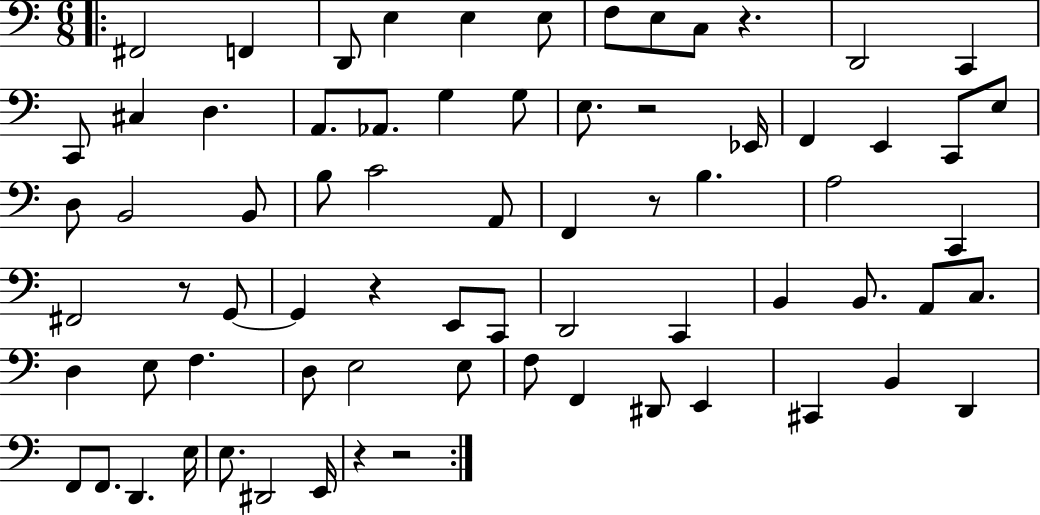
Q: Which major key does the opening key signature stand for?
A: C major